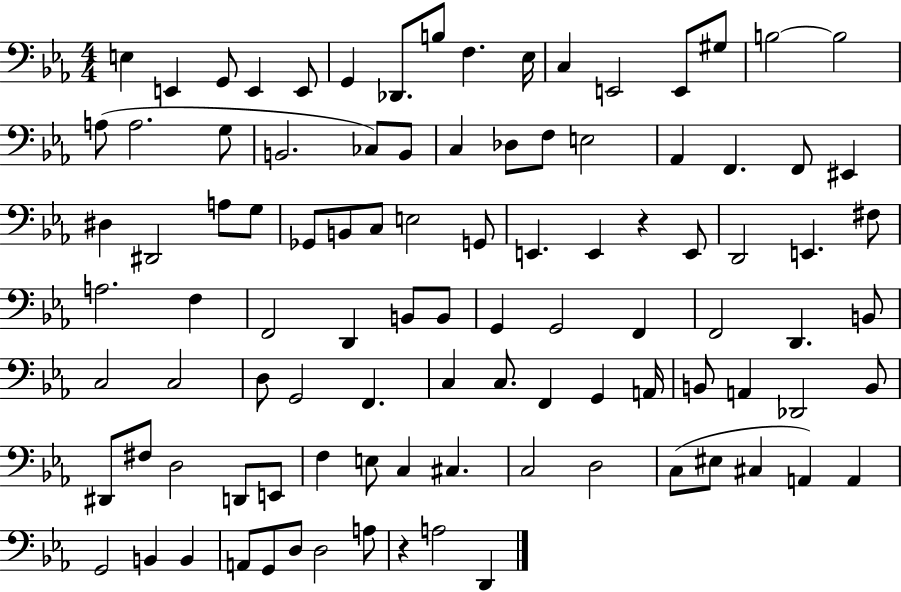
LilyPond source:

{
  \clef bass
  \numericTimeSignature
  \time 4/4
  \key ees \major
  e4 e,4 g,8 e,4 e,8 | g,4 des,8. b8 f4. ees16 | c4 e,2 e,8 gis8 | b2~ b2 | \break a8( a2. g8 | b,2. ces8) b,8 | c4 des8 f8 e2 | aes,4 f,4. f,8 eis,4 | \break dis4 dis,2 a8 g8 | ges,8 b,8 c8 e2 g,8 | e,4. e,4 r4 e,8 | d,2 e,4. fis8 | \break a2. f4 | f,2 d,4 b,8 b,8 | g,4 g,2 f,4 | f,2 d,4. b,8 | \break c2 c2 | d8 g,2 f,4. | c4 c8. f,4 g,4 a,16 | b,8 a,4 des,2 b,8 | \break dis,8 fis8 d2 d,8 e,8 | f4 e8 c4 cis4. | c2 d2 | c8( eis8 cis4 a,4) a,4 | \break g,2 b,4 b,4 | a,8 g,8 d8 d2 a8 | r4 a2 d,4 | \bar "|."
}